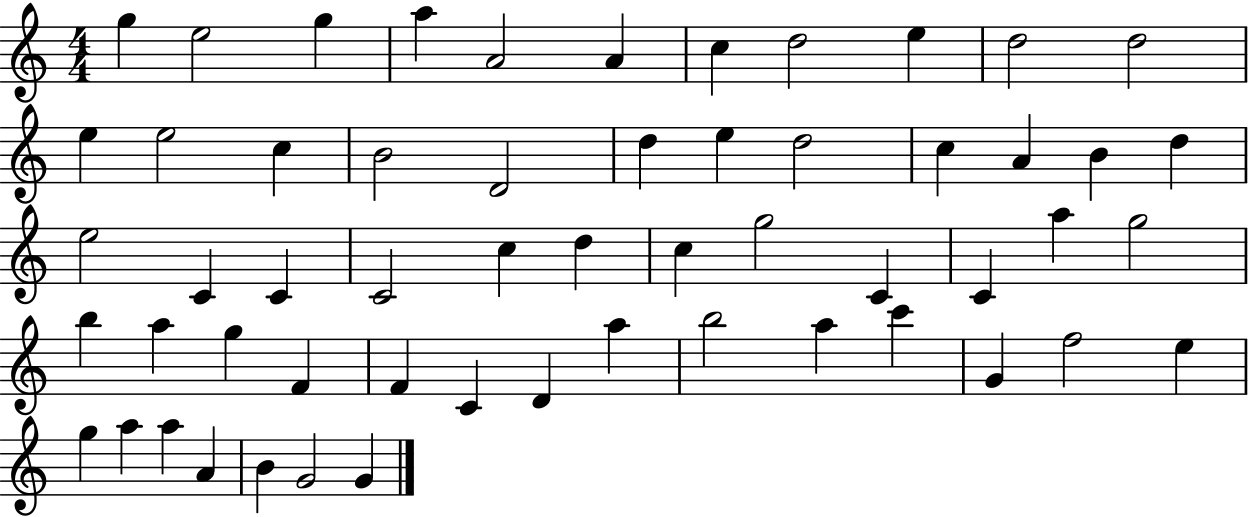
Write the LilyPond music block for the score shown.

{
  \clef treble
  \numericTimeSignature
  \time 4/4
  \key c \major
  g''4 e''2 g''4 | a''4 a'2 a'4 | c''4 d''2 e''4 | d''2 d''2 | \break e''4 e''2 c''4 | b'2 d'2 | d''4 e''4 d''2 | c''4 a'4 b'4 d''4 | \break e''2 c'4 c'4 | c'2 c''4 d''4 | c''4 g''2 c'4 | c'4 a''4 g''2 | \break b''4 a''4 g''4 f'4 | f'4 c'4 d'4 a''4 | b''2 a''4 c'''4 | g'4 f''2 e''4 | \break g''4 a''4 a''4 a'4 | b'4 g'2 g'4 | \bar "|."
}